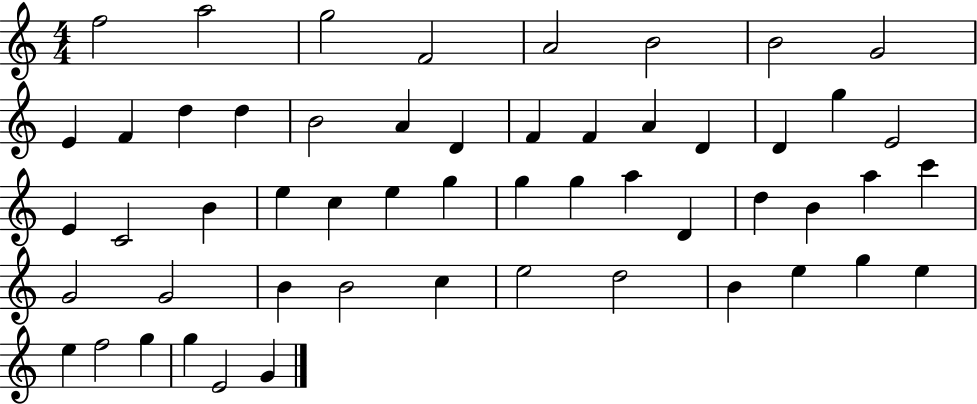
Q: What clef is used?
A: treble